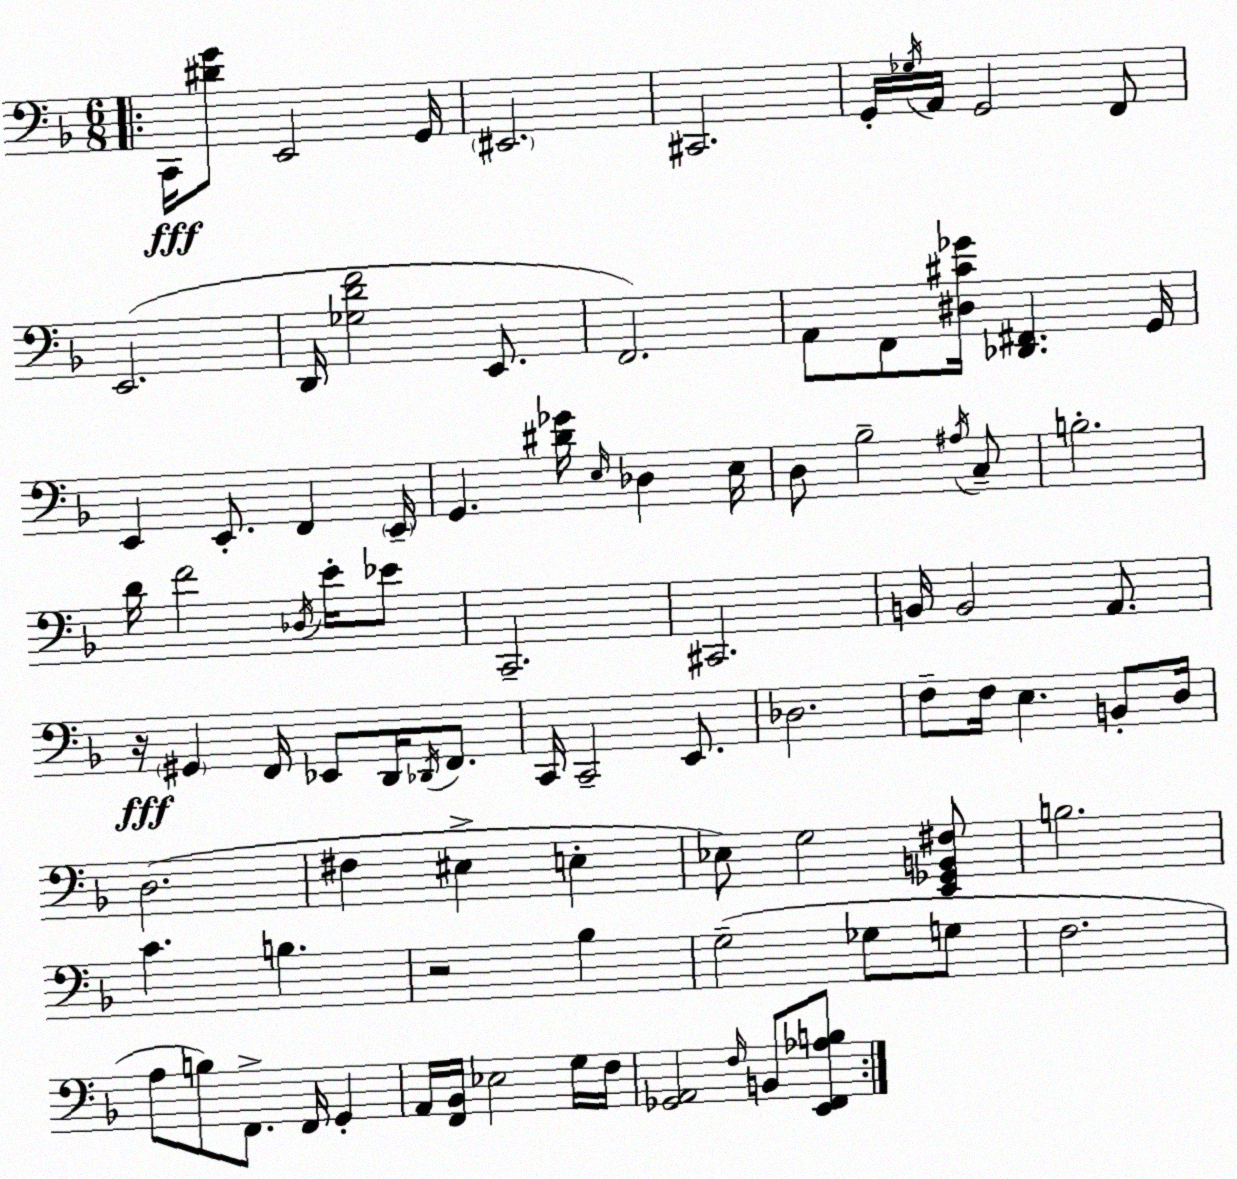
X:1
T:
M:6/8
L:1/8
K:Dm clef=bass
|: !fff!C,,/2 [^DG] E,,4 G,,/2 | ^E,,6 | ^C,,6 | .G,,/2 {/_G,/2} A,,/2 =G,,4 F,, |
(E,,6 | D,,/2 [_G,DF]4 E,,3/2 | F,,6) | A,, F,, [^D,^C_G]/2 [_D,,^F,,]3 =G,,/2 |
E,,2 .E,,3/2 F,,2 !tenuto!E,,/2 | G,,3 [^D_G]/2 {E,/2} _D,2 E,/2 | D, !tenuto!B,4 {/^A,/2} !tenuto!C, | .=B,6 |
D/2 F4 {/_D,/2} .E/2 _E | !tenuto!C,,6 | ^C,,6 | =B,,/2 =B,,4 A,,3/2 |
!fff!z/2 ^G,,2 F,,/2 _E,, D,,/2 {/_D,,/2} F,,3/2 | C,,/2 !tenuto!C,,4 E,,3/2 | _D,6 | !tenuto!F, F,/2 E,3 .=B,, D,/2 |
(D,6 | ^F,2 !accent!^E,2 .=E,2 | _E,) G,4 [=E,,_G,,=B,,^F,] | =B,6 |
C3 =B,3 | z4 B,2 | (!tenuto!G,4 _G, =G, | F,6 |
A, =B,) !accent!F,,3/2 F,,/2 .G,,2 | A,,/2 [F,,B,,]/2 _E,4 G,/2 F,/2 | [_G,,A,,]4 {F,/2} =B,, [E,,F,,_A,=B,] :|